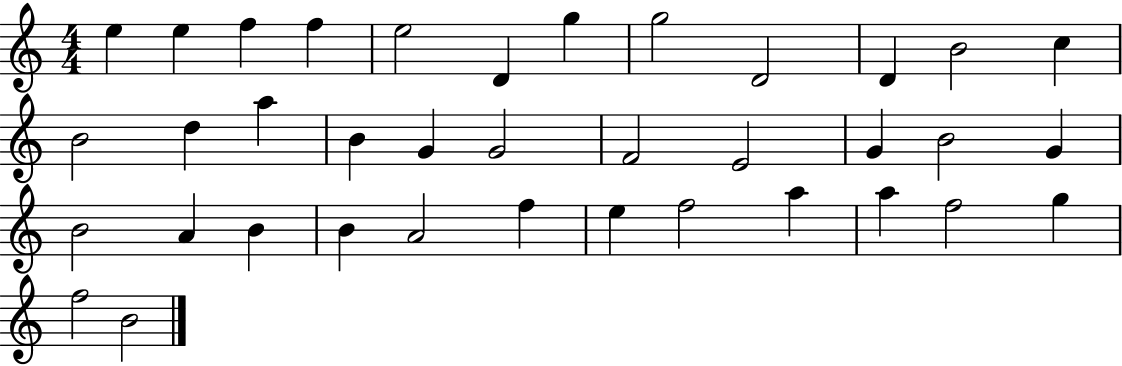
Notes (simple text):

E5/q E5/q F5/q F5/q E5/h D4/q G5/q G5/h D4/h D4/q B4/h C5/q B4/h D5/q A5/q B4/q G4/q G4/h F4/h E4/h G4/q B4/h G4/q B4/h A4/q B4/q B4/q A4/h F5/q E5/q F5/h A5/q A5/q F5/h G5/q F5/h B4/h